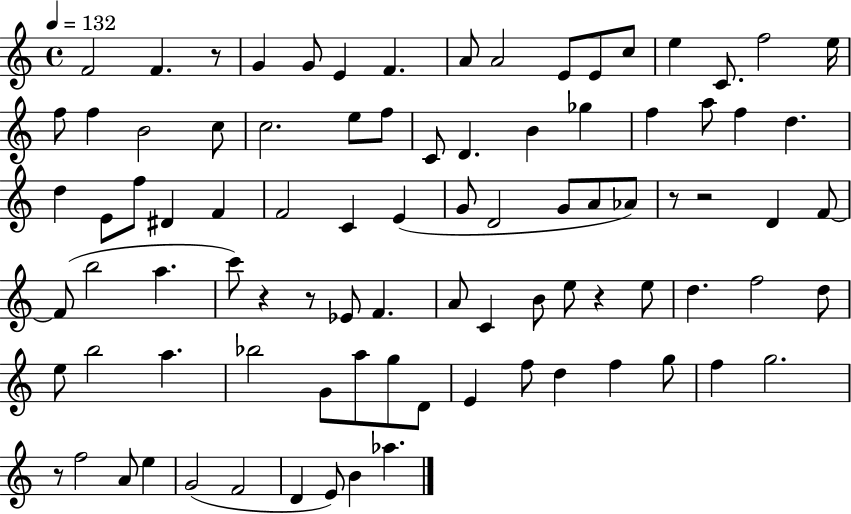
F4/h F4/q. R/e G4/q G4/e E4/q F4/q. A4/e A4/h E4/e E4/e C5/e E5/q C4/e. F5/h E5/s F5/e F5/q B4/h C5/e C5/h. E5/e F5/e C4/e D4/q. B4/q Gb5/q F5/q A5/e F5/q D5/q. D5/q E4/e F5/e D#4/q F4/q F4/h C4/q E4/q G4/e D4/h G4/e A4/e Ab4/e R/e R/h D4/q F4/e F4/e B5/h A5/q. C6/e R/q R/e Eb4/e F4/q. A4/e C4/q B4/e E5/e R/q E5/e D5/q. F5/h D5/e E5/e B5/h A5/q. Bb5/h G4/e A5/e G5/e D4/e E4/q F5/e D5/q F5/q G5/e F5/q G5/h. R/e F5/h A4/e E5/q G4/h F4/h D4/q E4/e B4/q Ab5/q.